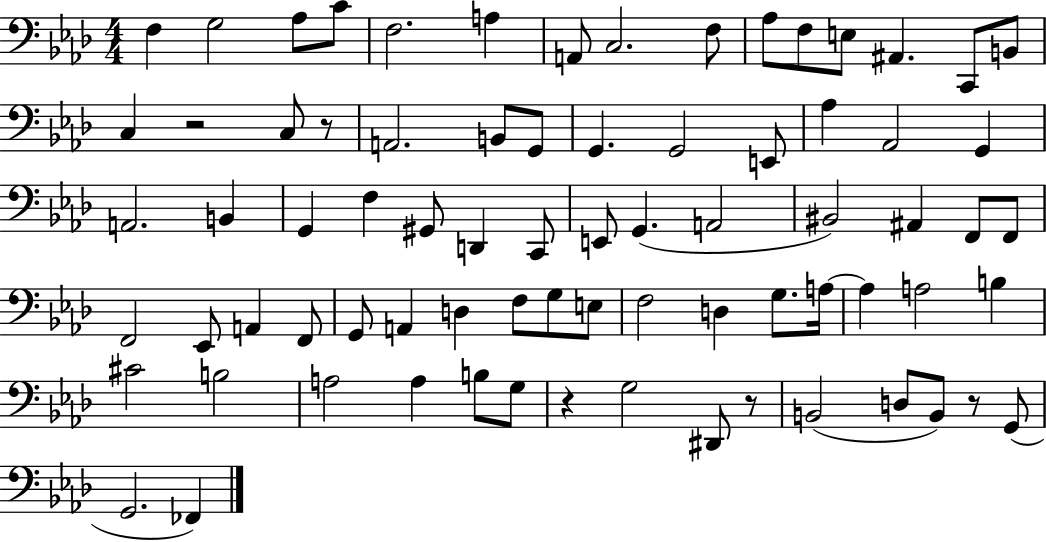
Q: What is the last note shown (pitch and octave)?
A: Fb2